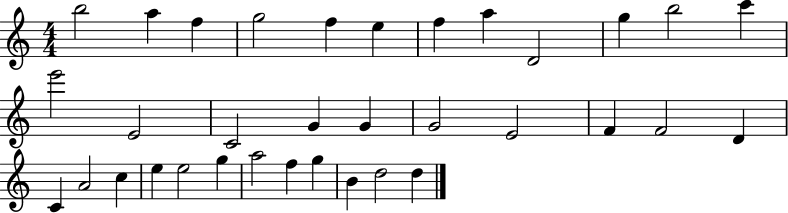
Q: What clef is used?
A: treble